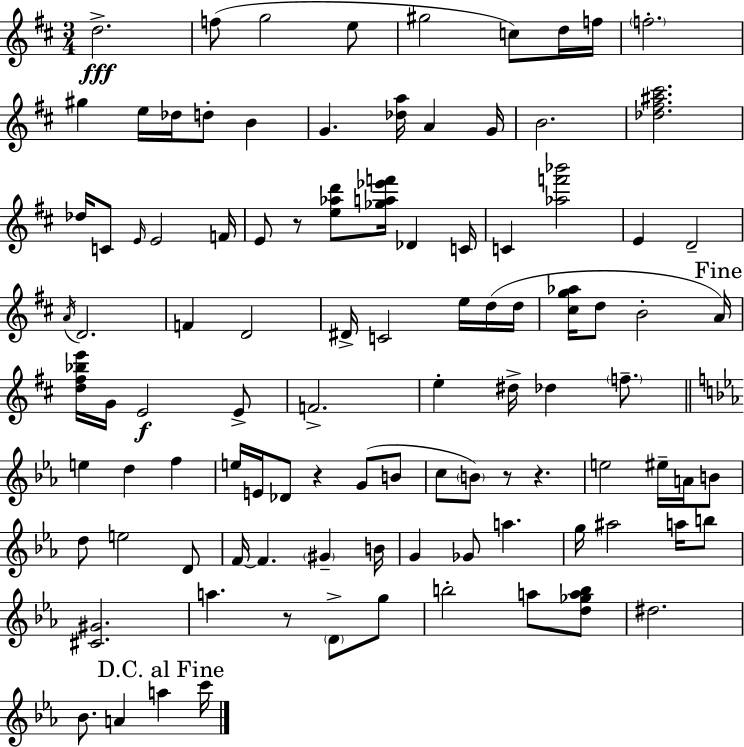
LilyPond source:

{
  \clef treble
  \numericTimeSignature
  \time 3/4
  \key d \major
  d''2.->\fff | f''8( g''2 e''8 | gis''2 c''8) d''16 f''16 | \parenthesize f''2.-. | \break gis''4 e''16 des''16 d''8-. b'4 | g'4. <des'' a''>16 a'4 g'16 | b'2. | <des'' fis'' ais'' cis'''>2. | \break des''16 c'8 \grace { e'16 } e'2 f'16 | e'8 r8 <e'' aes'' d'''>8 <ges'' a'' ees''' f'''>16 des'4 c'16 | c'4 <aes'' f''' bes'''>2 | e'4 d'2-- | \break \acciaccatura { a'16 } d'2. | f'4 d'2 | dis'16-> c'2 e''16 d''16( d''16 | <cis'' g'' aes''>16 d''8 b'2-. a'16) | \break \once \override Score.RehearsalMark.break-visibility = #begin-of-line-invisible \once \override Score.RehearsalMark.self-alignment-X = #RIGHT \mark "Fine" <d'' fis'' bes'' e'''>16 g'16 e'2\f e'8-> | f'2.-> | e''4-. dis''16-> des''4 \parenthesize f''8.-- | \bar "||" \break \key c \minor e''4 d''4 f''4 | e''16 e'16 des'8 r4 g'8( b'8 | c''8 \parenthesize b'8) r8 r4. | e''2 eis''16-- a'16 b'8 | \break d''8 e''2 d'8 | f'16~ f'4. \parenthesize gis'4-- b'16 | g'4 ges'8 a''4. | g''16 ais''2 a''16 b''8 | \break <cis' gis'>2. | a''4. r8 \parenthesize d'8-> g''8 | b''2-. a''8 <d'' ges'' a'' b''>8 | dis''2. | \break bes'8. a'4 a''4 c'''16 | \once \override Score.RehearsalMark.break-visibility = #begin-of-line-invisible \once \override Score.RehearsalMark.self-alignment-X = #RIGHT \mark "D.C. al Fine" \bar "|."
}